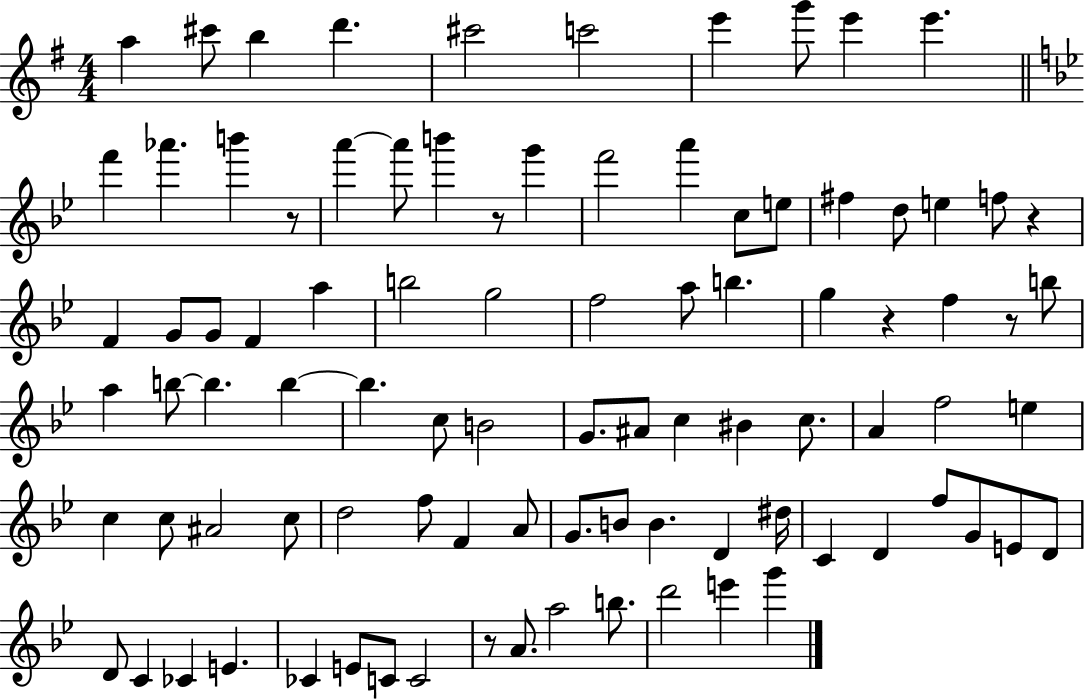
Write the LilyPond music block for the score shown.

{
  \clef treble
  \numericTimeSignature
  \time 4/4
  \key g \major
  a''4 cis'''8 b''4 d'''4. | cis'''2 c'''2 | e'''4 g'''8 e'''4 e'''4. | \bar "||" \break \key g \minor f'''4 aes'''4. b'''4 r8 | a'''4~ a'''8 b'''4 r8 g'''4 | f'''2 a'''4 c''8 e''8 | fis''4 d''8 e''4 f''8 r4 | \break f'4 g'8 g'8 f'4 a''4 | b''2 g''2 | f''2 a''8 b''4. | g''4 r4 f''4 r8 b''8 | \break a''4 b''8~ b''4. b''4~ | b''4. c''8 b'2 | g'8. ais'8 c''4 bis'4 c''8. | a'4 f''2 e''4 | \break c''4 c''8 ais'2 c''8 | d''2 f''8 f'4 a'8 | g'8. b'8 b'4. d'4 dis''16 | c'4 d'4 f''8 g'8 e'8 d'8 | \break d'8 c'4 ces'4 e'4. | ces'4 e'8 c'8 c'2 | r8 a'8. a''2 b''8. | d'''2 e'''4 g'''4 | \break \bar "|."
}